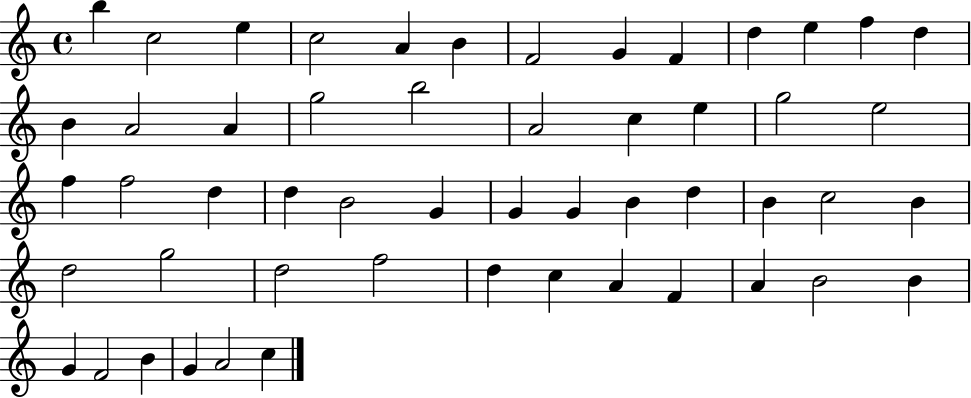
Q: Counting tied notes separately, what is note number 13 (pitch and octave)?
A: D5